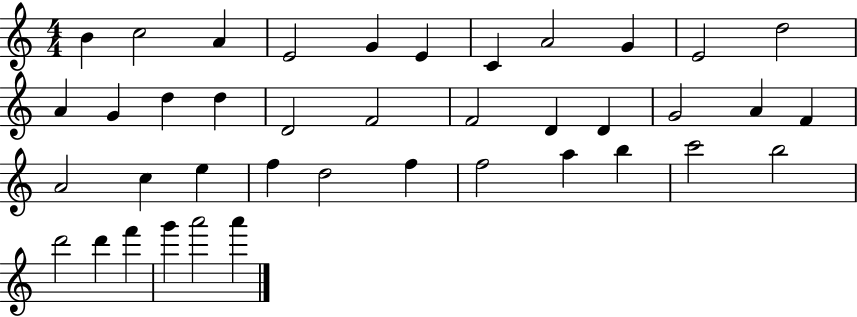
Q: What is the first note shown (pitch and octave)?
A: B4